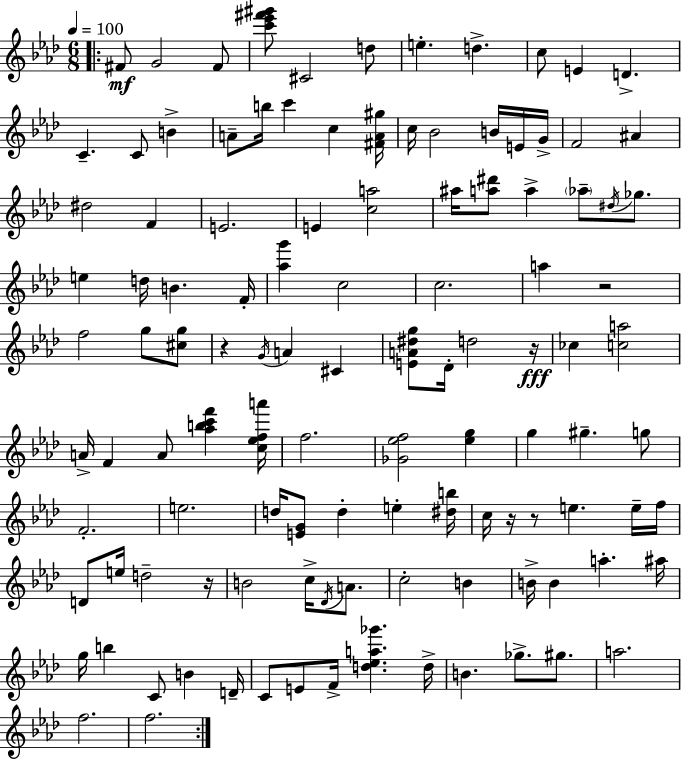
{
  \clef treble
  \numericTimeSignature
  \time 6/8
  \key aes \major
  \tempo 4 = 100
  \repeat volta 2 { \bar ".|:" fis'8\mf g'2 fis'8 | <c''' ees''' fis''' gis'''>8 cis'2 d''8 | e''4.-. d''4.-> | c''8 e'4 d'4.-> | \break c'4.-- c'8 b'4-> | a'8-- b''16 c'''4 c''4 <fis' a' gis''>16 | c''16 bes'2 b'16 e'16 g'16-> | f'2 ais'4 | \break dis''2 f'4 | e'2. | e'4 <c'' a''>2 | ais''16 <a'' dis'''>8 a''4-> \parenthesize aes''8-- \acciaccatura { dis''16 } ges''8. | \break e''4 d''16 b'4. f'16-. | <aes'' g'''>4 c''2 | c''2. | a''4 r2 | \break f''2 g''8 <cis'' g''>8 | r4 \acciaccatura { g'16 } a'4 cis'4 | <e' a' dis'' g''>8 des'16-. d''2 r16\fff | ces''4 <c'' a''>2 | \break a'16-> f'4 a'8 <aes'' b'' c''' f'''>4 <c'' ees'' f'' a'''>16 | f''2. | <ges' ees'' f''>2 <ees'' g''>4 | g''4 gis''4.-- g''8 | \break f'2.-. | e''2. | d''16 <e' g'>8 d''4-. e''4-. <dis'' b''>16 | c''16 r16 r8 e''4. e''16-- f''16 | \break d'8 e''16 d''2-- r16 | b'2 c''16-> \acciaccatura { des'16 } a'8. | c''2-. b'4 | b'16-> b'4 a''4.-. ais''16 | \break g''16 b''4 c'8 b'4 d'16-- | c'8 e'8 f'16-> <d'' ees'' a'' ges'''>4. d''16-> | b'4. ges''8.-> gis''8. | a''2. | \break f''2. | f''2. | }
}